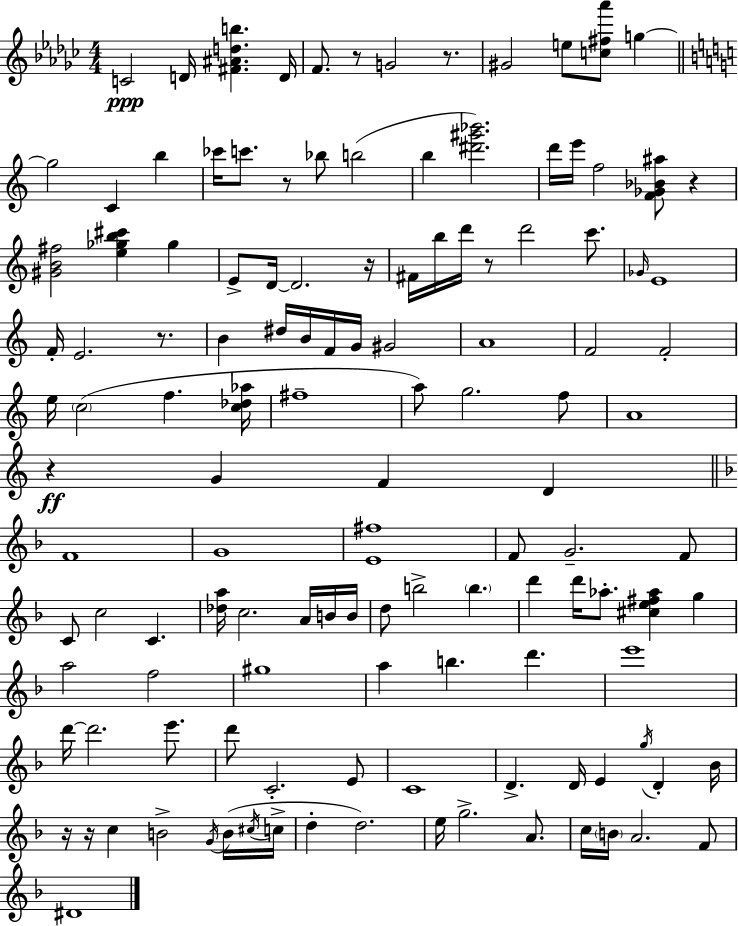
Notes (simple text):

C4/h D4/s [F#4,A#4,D5,B5]/q. D4/s F4/e. R/e G4/h R/e. G#4/h E5/e [C5,F#5,Ab6]/e G5/q G5/h C4/q B5/q Cb6/s C6/e. R/e Bb5/e B5/h B5/q [D#6,G#6,Bb6]/h. D6/s E6/s F5/h [F4,Gb4,Bb4,A#5]/e R/q [G#4,B4,F#5]/h [E5,Gb5,B5,C#6]/q Gb5/q E4/e D4/s D4/h. R/s F#4/s B5/s D6/s R/e D6/h C6/e. {Gb4/s} E4/w F4/s E4/h. R/e. B4/q D#5/s B4/s F4/s G4/s G#4/h A4/w F4/h F4/h E5/s C5/h F5/q. [C5,Db5,Ab5]/s F#5/w A5/e G5/h. F5/e A4/w R/q G4/q F4/q D4/q F4/w G4/w [E4,F#5]/w F4/e G4/h. F4/e C4/e C5/h C4/q. [Db5,A5]/s C5/h. A4/s B4/s B4/s D5/e B5/h B5/q. D6/q D6/s Ab5/e. [C#5,E5,F#5,Ab5]/q G5/q A5/h F5/h G#5/w A5/q B5/q. D6/q. E6/w D6/s D6/h. E6/e. D6/e C4/h. E4/e C4/w D4/q. D4/s E4/q {G5/s} D4/q Bb4/s R/s R/s C5/q B4/h {G4/s} B4/s {C#5/s} C5/s D5/q D5/h. E5/s G5/h. A4/e. C5/s B4/s A4/h. F4/e D#4/w